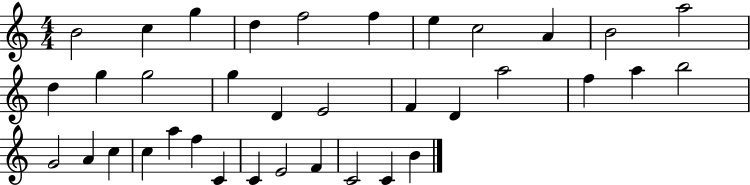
{
  \clef treble
  \numericTimeSignature
  \time 4/4
  \key c \major
  b'2 c''4 g''4 | d''4 f''2 f''4 | e''4 c''2 a'4 | b'2 a''2 | \break d''4 g''4 g''2 | g''4 d'4 e'2 | f'4 d'4 a''2 | f''4 a''4 b''2 | \break g'2 a'4 c''4 | c''4 a''4 f''4 c'4 | c'4 e'2 f'4 | c'2 c'4 b'4 | \break \bar "|."
}